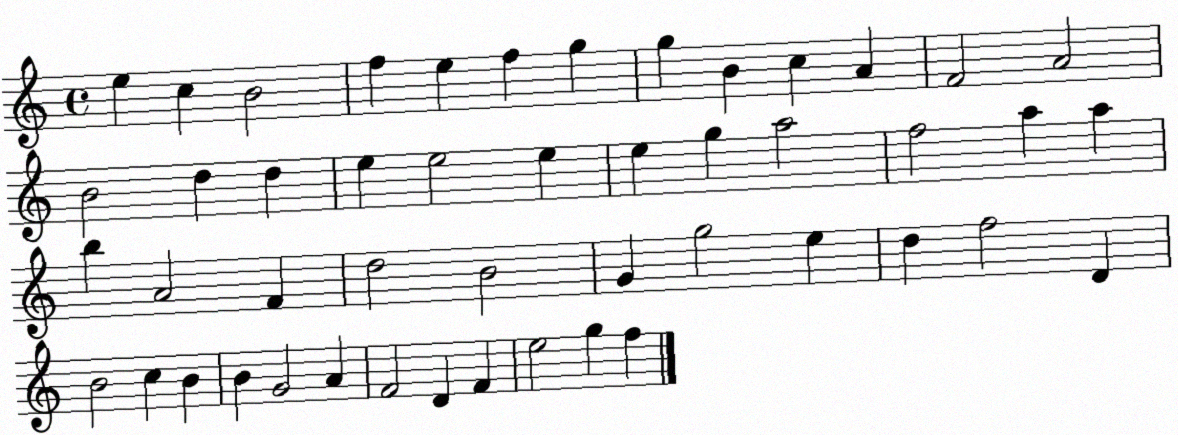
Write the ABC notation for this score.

X:1
T:
M:C
L:1/8
K:C
e2 c2 B4 | f2 e2 f2 g2 | g2 B2 c2 A2 | F4 A4 |
B4 d2 d2 | e2 e4 e2 | e2 g2 a4 | f4 a2 a2 |
b2 A4 F2 | d4 B4 | G2 g4 e2 | d2 f4 D2 |
B4 c2 B2 | B2 G4 A2 | F4 D2 F2 | e4 g2 f2 |]